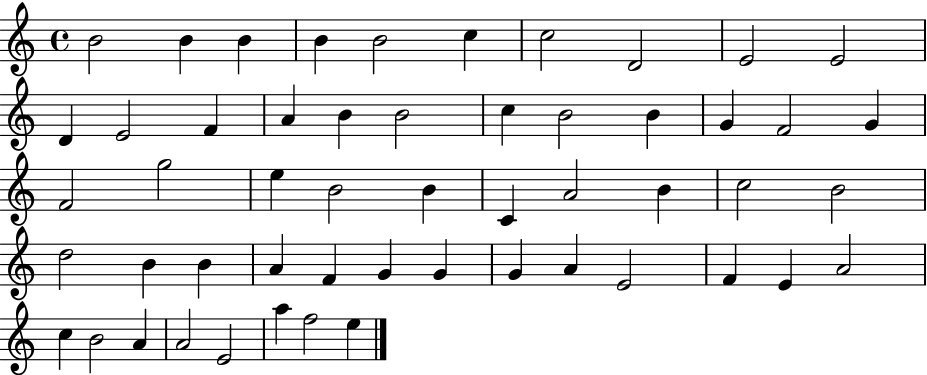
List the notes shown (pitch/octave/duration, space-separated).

B4/h B4/q B4/q B4/q B4/h C5/q C5/h D4/h E4/h E4/h D4/q E4/h F4/q A4/q B4/q B4/h C5/q B4/h B4/q G4/q F4/h G4/q F4/h G5/h E5/q B4/h B4/q C4/q A4/h B4/q C5/h B4/h D5/h B4/q B4/q A4/q F4/q G4/q G4/q G4/q A4/q E4/h F4/q E4/q A4/h C5/q B4/h A4/q A4/h E4/h A5/q F5/h E5/q